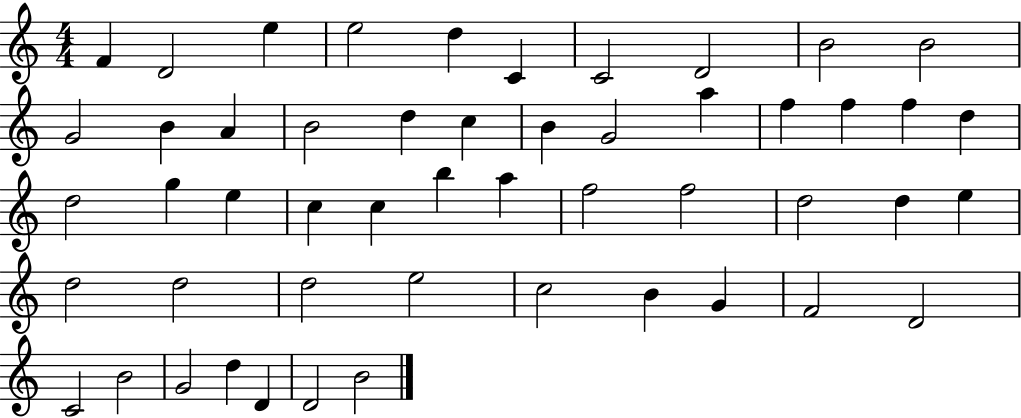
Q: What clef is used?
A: treble